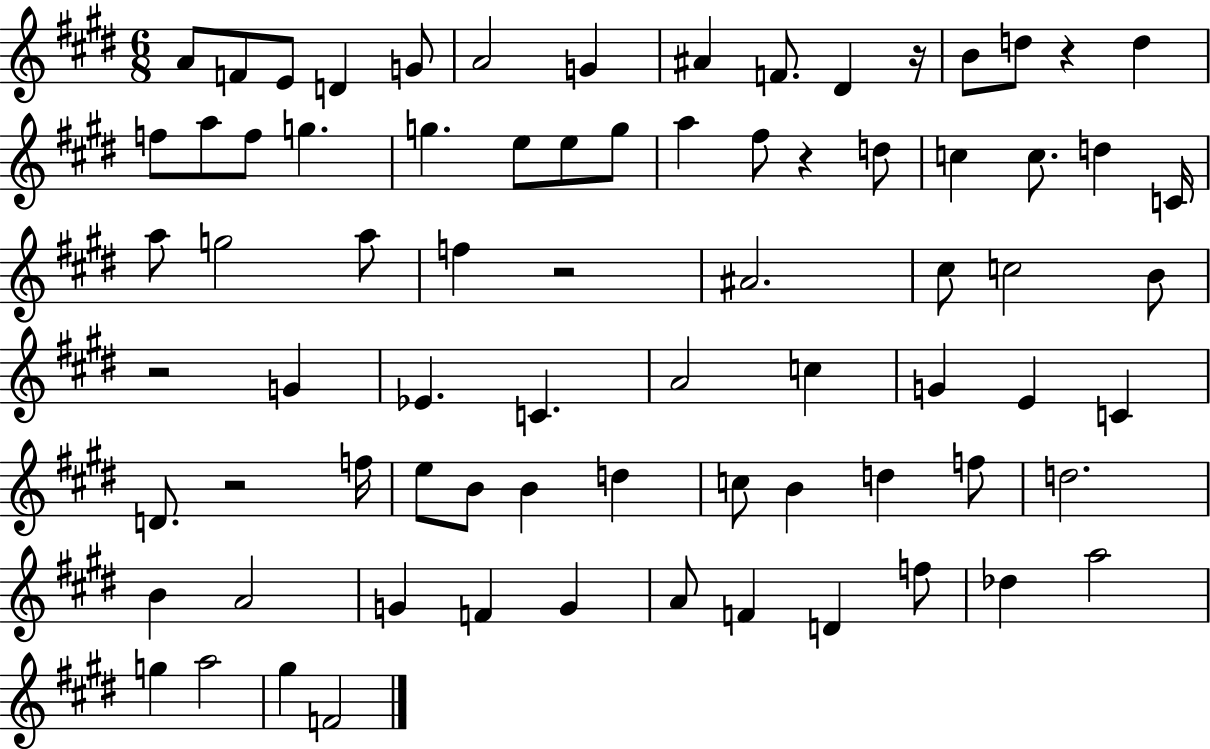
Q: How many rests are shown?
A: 6